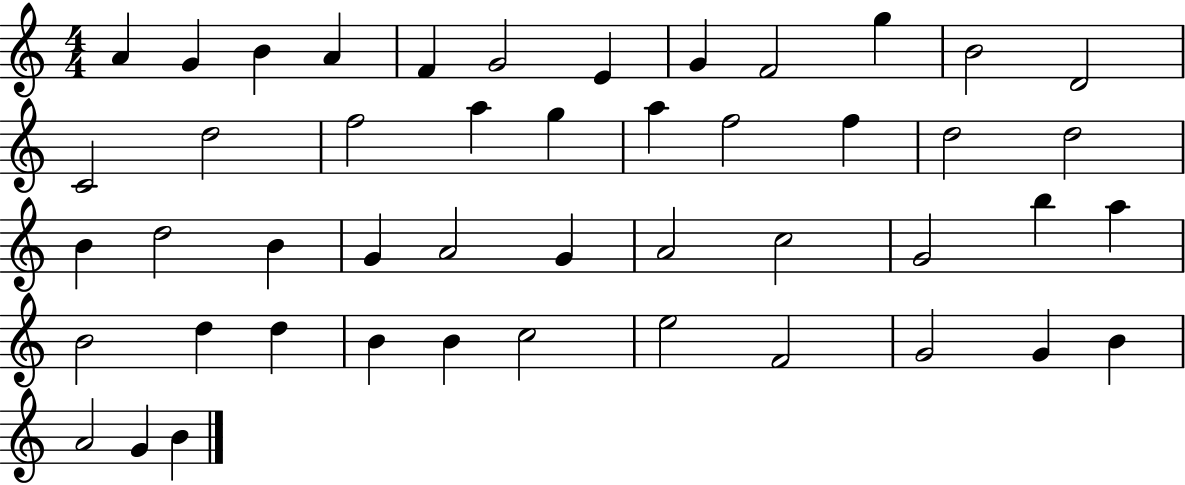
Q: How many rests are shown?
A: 0